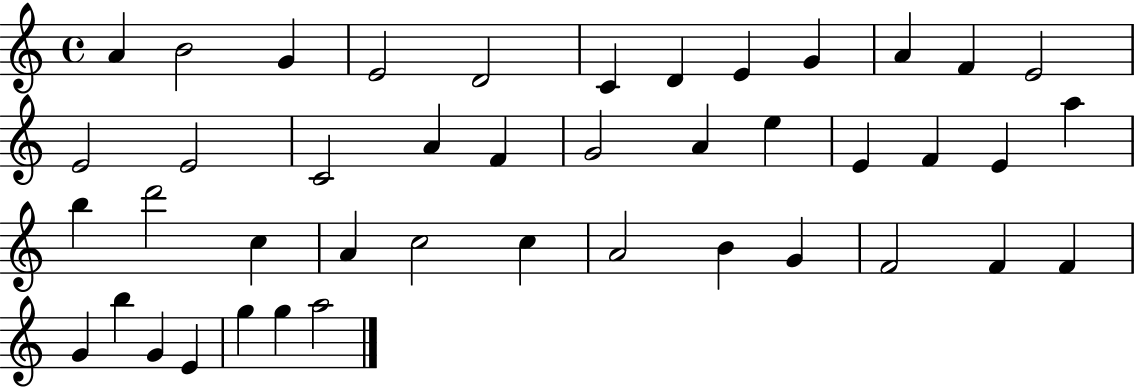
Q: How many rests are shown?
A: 0